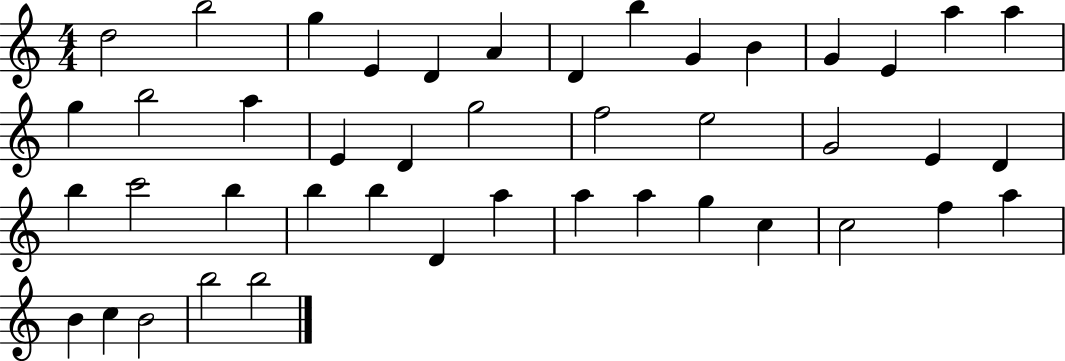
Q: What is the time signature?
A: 4/4